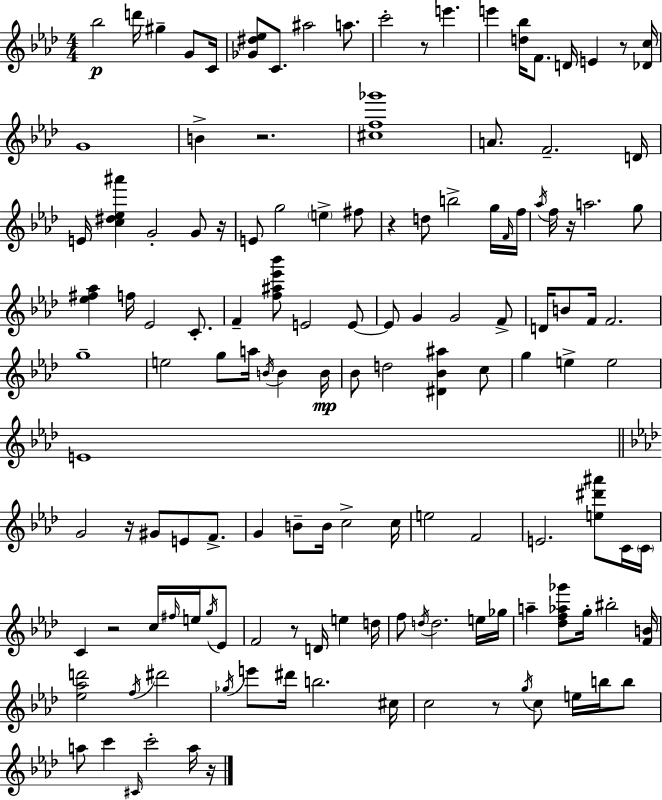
{
  \clef treble
  \numericTimeSignature
  \time 4/4
  \key f \minor
  bes''2\p d'''16 gis''4-- g'8 c'16 | <ges' dis'' ees''>8 c'8. ais''2 a''8. | c'''2-. r8 e'''4. | e'''4 <d'' bes''>16 f'8. d'16 e'4 r8 <des' c''>16 | \break g'1 | b'4-> r2. | <cis'' f'' ges'''>1 | a'8. f'2.-- d'16 | \break e'16 <c'' dis'' ees'' ais'''>4 g'2-. g'8 r16 | e'8 g''2 \parenthesize e''4-> fis''8 | r4 d''8 b''2-> g''16 \grace { f'16 } f''16 | \acciaccatura { aes''16 } f''16 r16 a''2. g''8 | \break <ees'' fis'' aes''>4 f''16 ees'2 c'8.-. | f'4-- <f'' ais'' ees''' bes'''>8 e'2 e'8~ | e'8 g'4 g'2 f'8-> | d'16 b'8 f'16 f'2. | \break g''1-- | e''2 g''8 a''16 \acciaccatura { b'16 } b'4 b'16\mp | bes'8 d''2 <dis' bes' ais''>4 c''8 | g''4 e''4-> e''2 | \break e'1 | \bar "||" \break \key aes \major g'2 r16 gis'8 e'8 f'8.-> | g'4 b'8-- b'16 c''2-> c''16 | e''2 f'2 | e'2. <e'' dis''' ais'''>8 c'16 \parenthesize c'16 | \break c'4 r2 c''16 \grace { fis''16 } e''16 \acciaccatura { g''16 } ees'8 | f'2 r8 d'16 e''4 d''16 | f''8 \acciaccatura { d''16 } d''2. e''16 ges''16 | a''4-- <des'' f'' aes'' ges'''>8 g''16-. bis''2-. <f' b'>16 | \break <ees'' aes'' d'''>2 \acciaccatura { f''16 } dis'''2 | \acciaccatura { ges''16 } e'''8 dis'''16 b''2. cis''16 | c''2 r8 \acciaccatura { g''16 } c''8 e''16 b''16 b''8 | a''8 c'''4 \grace { cis'16 } c'''2-. a''16 r16 | \break \bar "|."
}